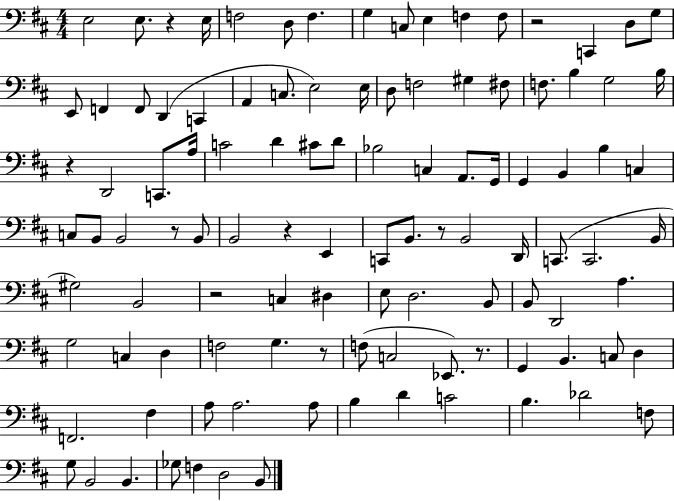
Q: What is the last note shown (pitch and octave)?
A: B2